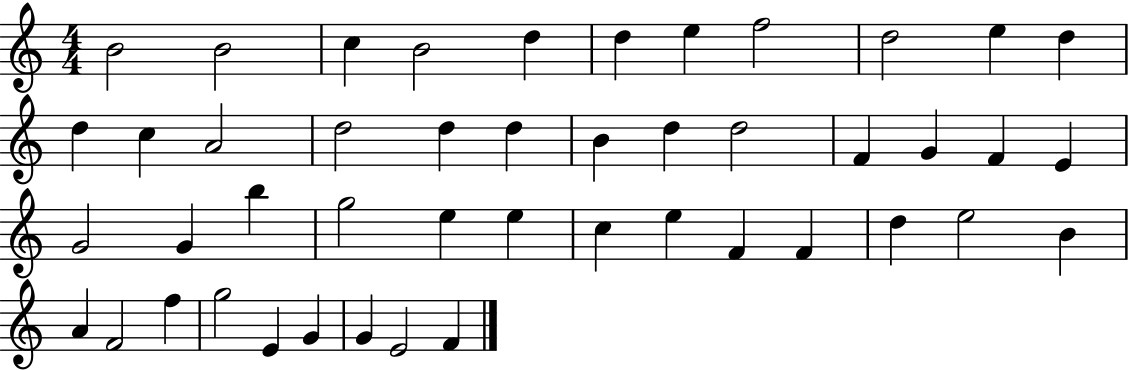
X:1
T:
M:4/4
L:1/8
K:C
B4 B4 | c2 B4 d2 | d2 e2 f4 | d4 e2 d2 |
d2 c2 A4 | d4 d2 d2 | B2 d2 d4 | F2 G2 F2 E2 |
G4 G2 b2 | g4 e2 e2 | c2 e2 F2 F2 | d2 e4 B2 |
A2 F4 f2 | g4 E2 G2 | G2 E4 F2 |]